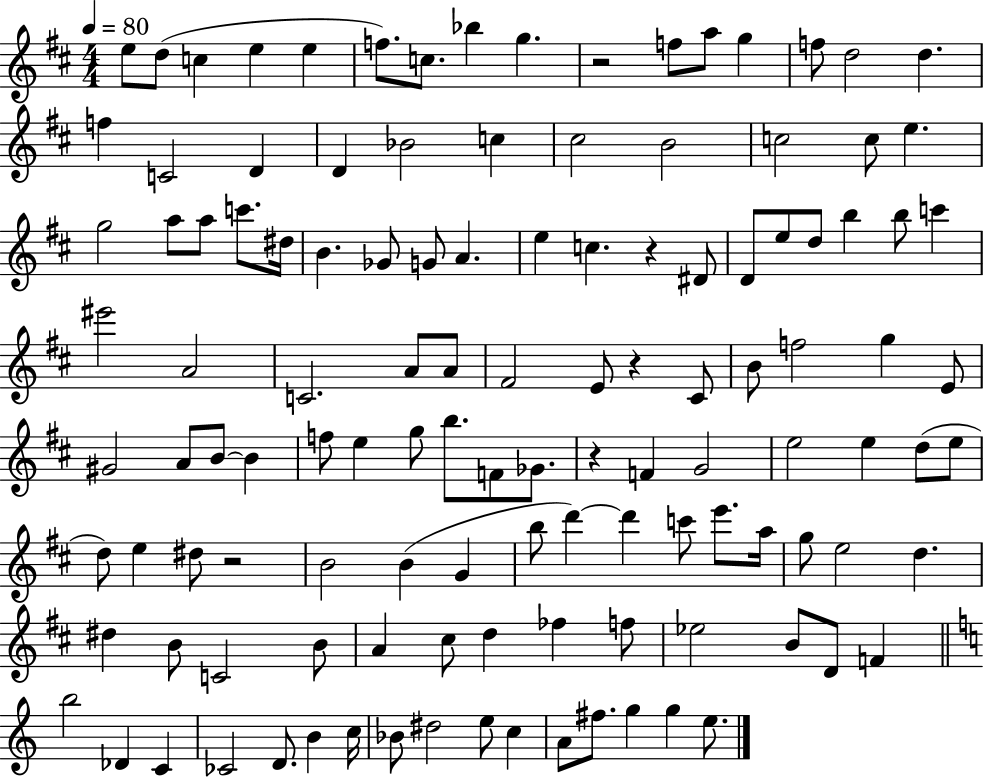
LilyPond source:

{
  \clef treble
  \numericTimeSignature
  \time 4/4
  \key d \major
  \tempo 4 = 80
  e''8 d''8( c''4 e''4 e''4 | f''8.) c''8. bes''4 g''4. | r2 f''8 a''8 g''4 | f''8 d''2 d''4. | \break f''4 c'2 d'4 | d'4 bes'2 c''4 | cis''2 b'2 | c''2 c''8 e''4. | \break g''2 a''8 a''8 c'''8. dis''16 | b'4. ges'8 g'8 a'4. | e''4 c''4. r4 dis'8 | d'8 e''8 d''8 b''4 b''8 c'''4 | \break eis'''2 a'2 | c'2. a'8 a'8 | fis'2 e'8 r4 cis'8 | b'8 f''2 g''4 e'8 | \break gis'2 a'8 b'8~ b'4 | f''8 e''4 g''8 b''8. f'8 ges'8. | r4 f'4 g'2 | e''2 e''4 d''8( e''8 | \break d''8) e''4 dis''8 r2 | b'2 b'4( g'4 | b''8 d'''4~) d'''4 c'''8 e'''8. a''16 | g''8 e''2 d''4. | \break dis''4 b'8 c'2 b'8 | a'4 cis''8 d''4 fes''4 f''8 | ees''2 b'8 d'8 f'4 | \bar "||" \break \key c \major b''2 des'4 c'4 | ces'2 d'8. b'4 c''16 | bes'8 dis''2 e''8 c''4 | a'8 fis''8. g''4 g''4 e''8. | \break \bar "|."
}